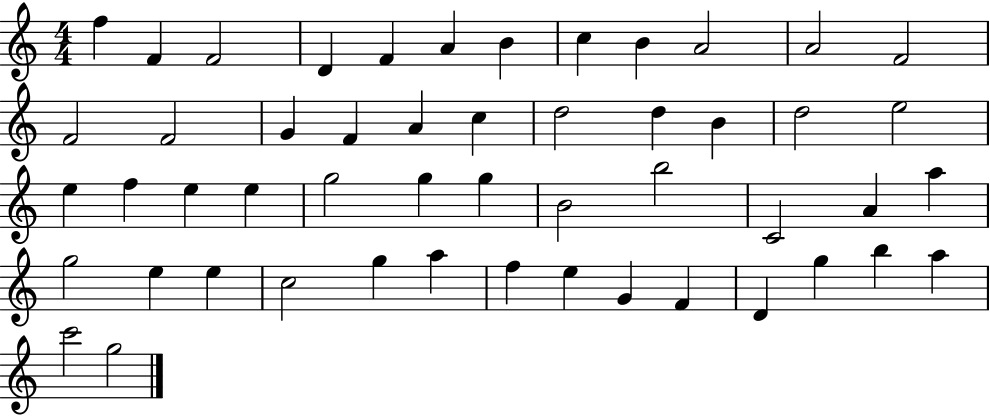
F5/q F4/q F4/h D4/q F4/q A4/q B4/q C5/q B4/q A4/h A4/h F4/h F4/h F4/h G4/q F4/q A4/q C5/q D5/h D5/q B4/q D5/h E5/h E5/q F5/q E5/q E5/q G5/h G5/q G5/q B4/h B5/h C4/h A4/q A5/q G5/h E5/q E5/q C5/h G5/q A5/q F5/q E5/q G4/q F4/q D4/q G5/q B5/q A5/q C6/h G5/h